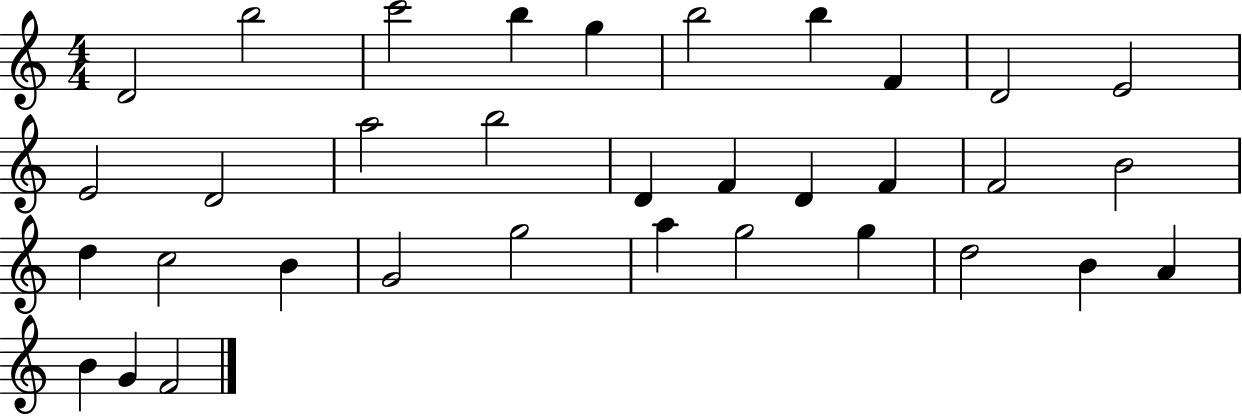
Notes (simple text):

D4/h B5/h C6/h B5/q G5/q B5/h B5/q F4/q D4/h E4/h E4/h D4/h A5/h B5/h D4/q F4/q D4/q F4/q F4/h B4/h D5/q C5/h B4/q G4/h G5/h A5/q G5/h G5/q D5/h B4/q A4/q B4/q G4/q F4/h